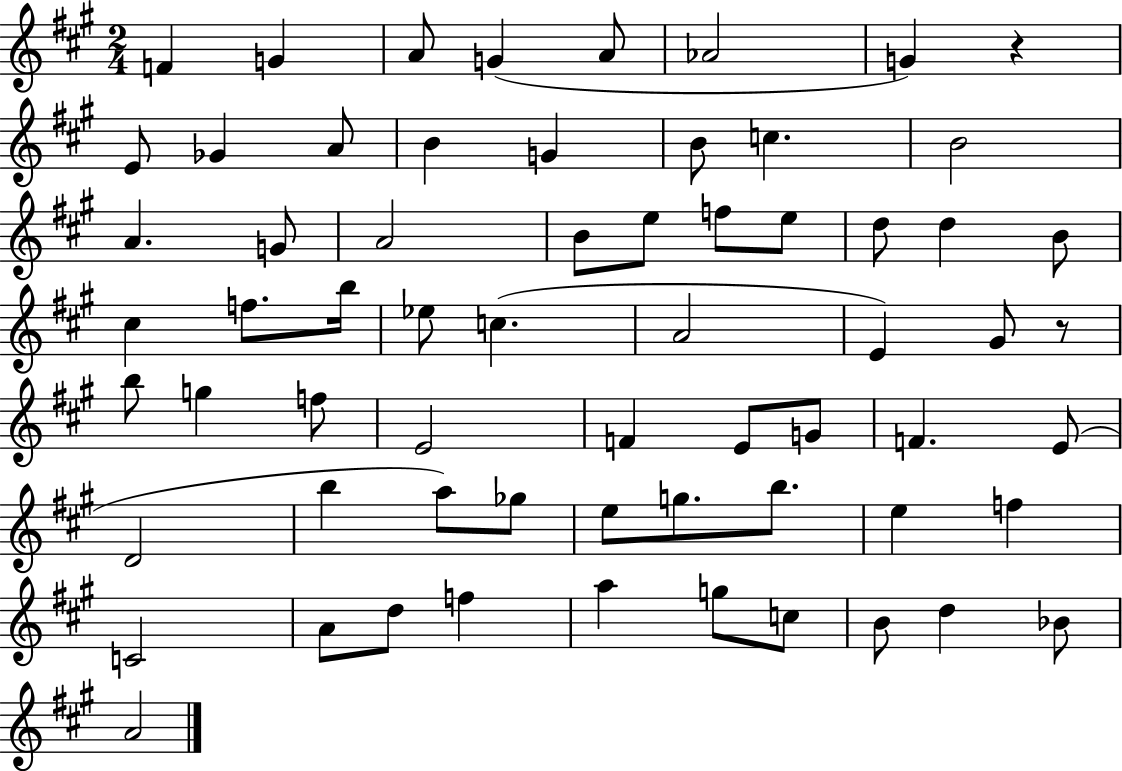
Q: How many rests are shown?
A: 2